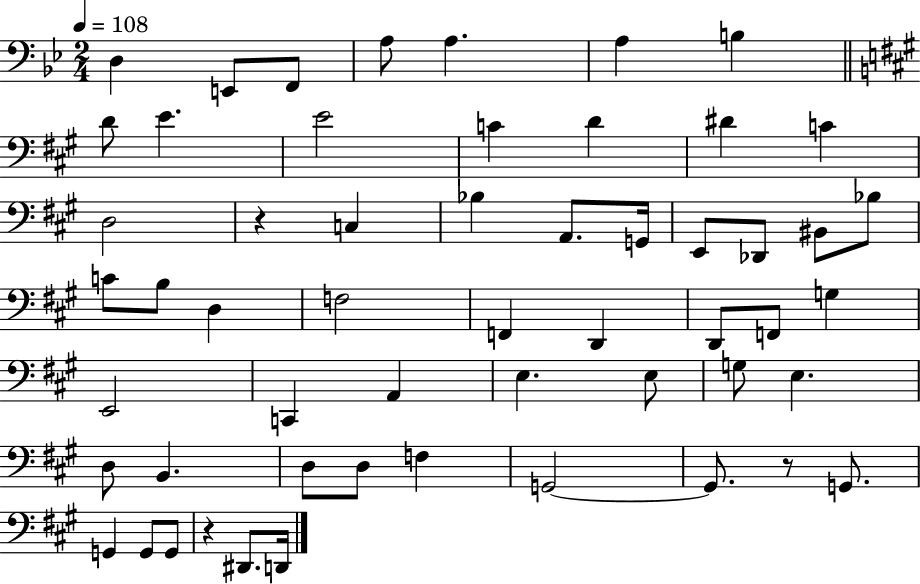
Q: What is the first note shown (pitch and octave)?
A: D3